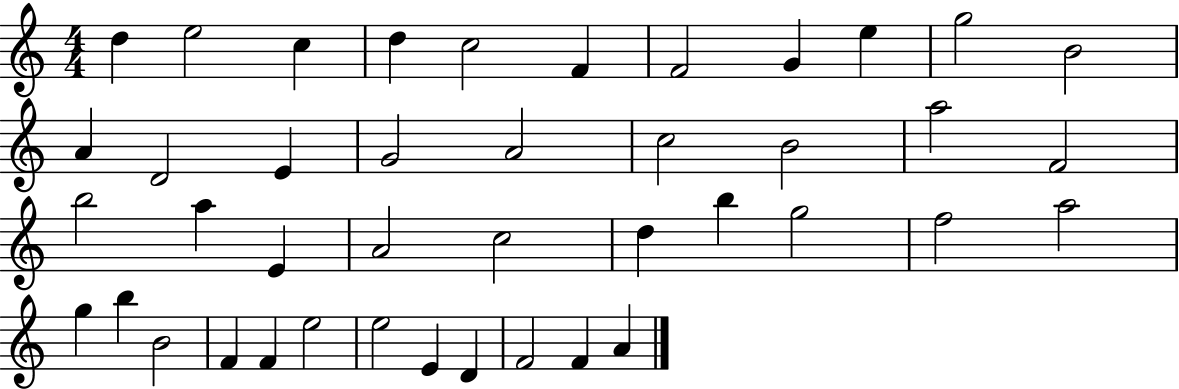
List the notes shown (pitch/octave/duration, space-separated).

D5/q E5/h C5/q D5/q C5/h F4/q F4/h G4/q E5/q G5/h B4/h A4/q D4/h E4/q G4/h A4/h C5/h B4/h A5/h F4/h B5/h A5/q E4/q A4/h C5/h D5/q B5/q G5/h F5/h A5/h G5/q B5/q B4/h F4/q F4/q E5/h E5/h E4/q D4/q F4/h F4/q A4/q